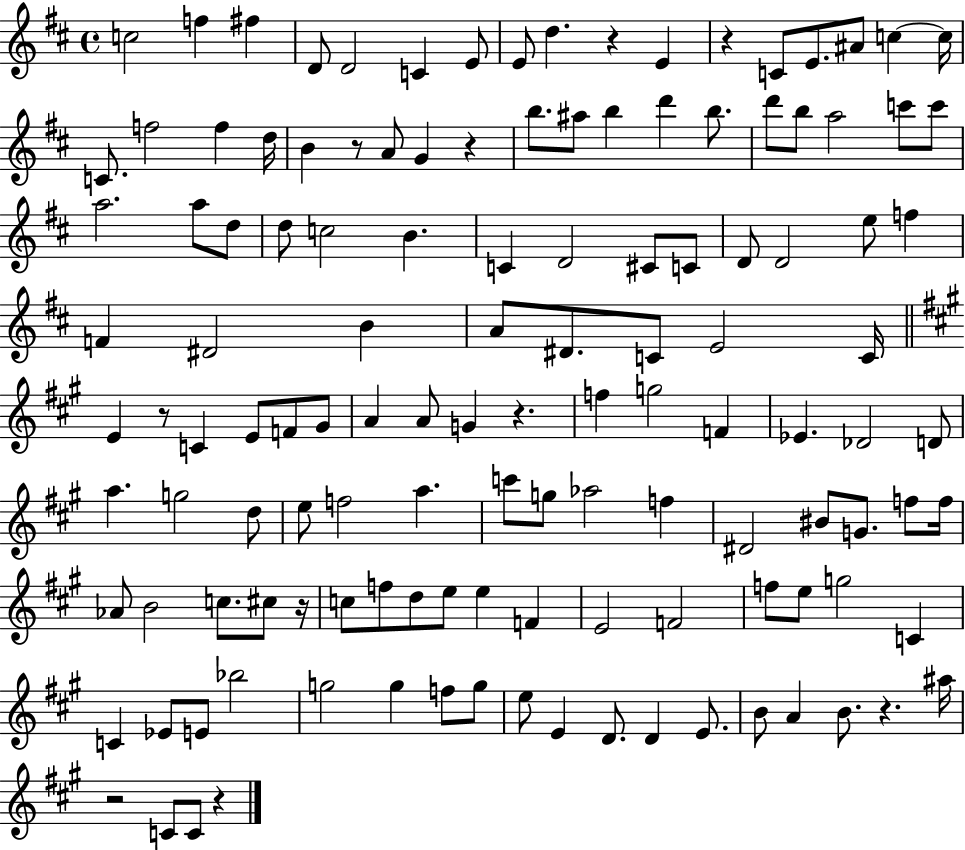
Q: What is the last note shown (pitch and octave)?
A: C4